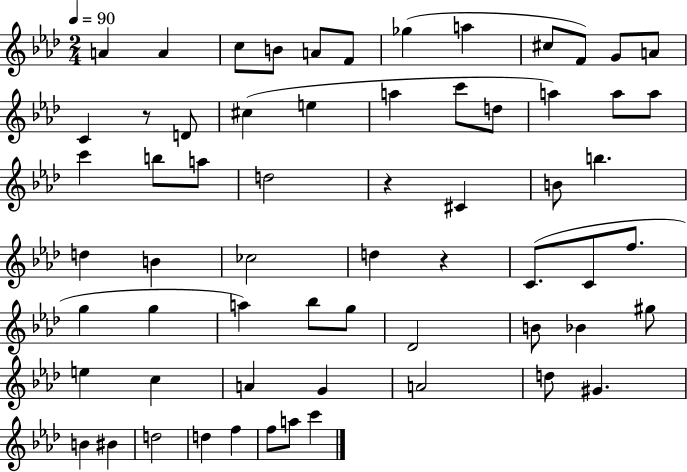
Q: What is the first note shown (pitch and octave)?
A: A4